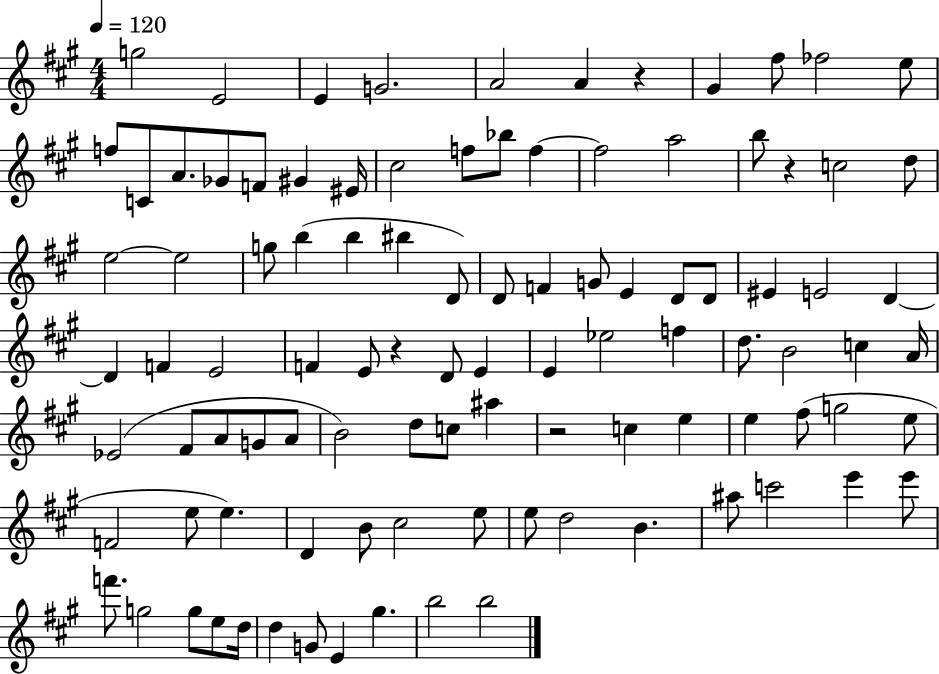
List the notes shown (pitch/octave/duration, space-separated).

G5/h E4/h E4/q G4/h. A4/h A4/q R/q G#4/q F#5/e Fb5/h E5/e F5/e C4/e A4/e. Gb4/e F4/e G#4/q E#4/s C#5/h F5/e Bb5/e F5/q F5/h A5/h B5/e R/q C5/h D5/e E5/h E5/h G5/e B5/q B5/q B#5/q D4/e D4/e F4/q G4/e E4/q D4/e D4/e E#4/q E4/h D4/q D4/q F4/q E4/h F4/q E4/e R/q D4/e E4/q E4/q Eb5/h F5/q D5/e. B4/h C5/q A4/s Eb4/h F#4/e A4/e G4/e A4/e B4/h D5/e C5/e A#5/q R/h C5/q E5/q E5/q F#5/e G5/h E5/e F4/h E5/e E5/q. D4/q B4/e C#5/h E5/e E5/e D5/h B4/q. A#5/e C6/h E6/q E6/e F6/e. G5/h G5/e E5/e D5/s D5/q G4/e E4/q G#5/q. B5/h B5/h